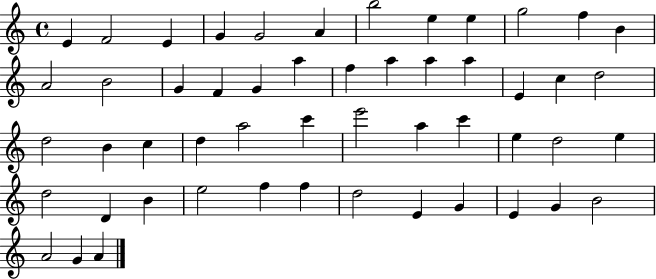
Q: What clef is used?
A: treble